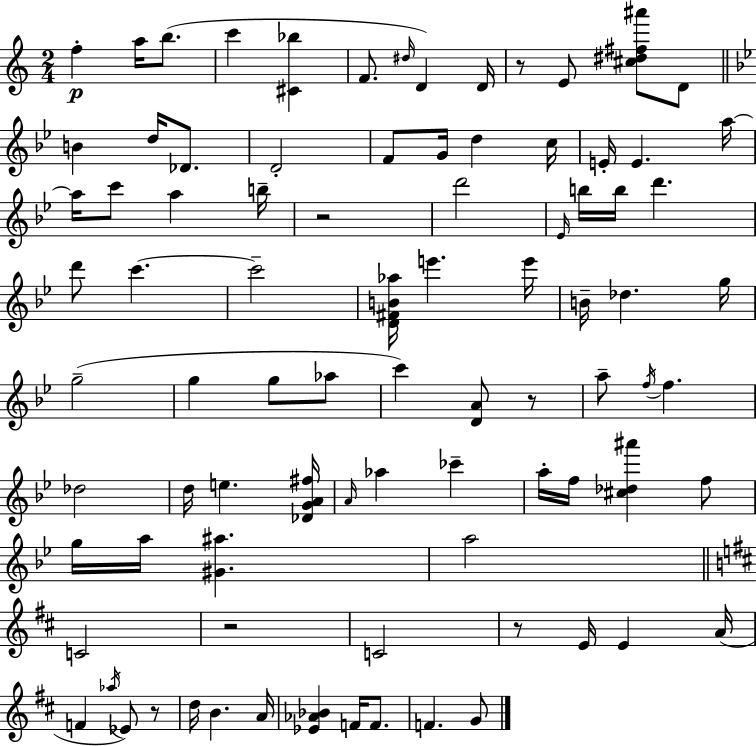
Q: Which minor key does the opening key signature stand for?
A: A minor